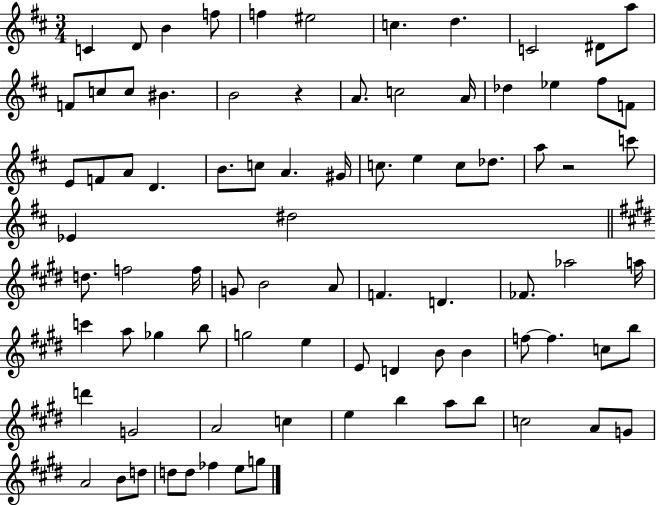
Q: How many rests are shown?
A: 2